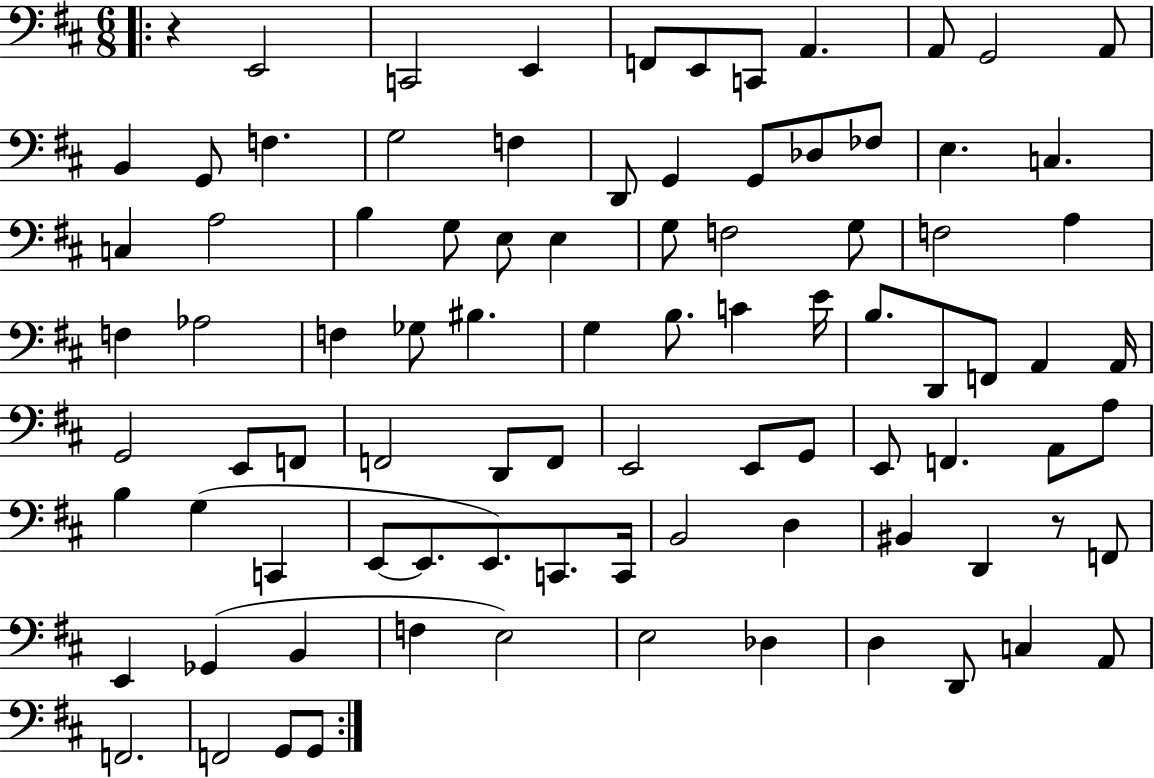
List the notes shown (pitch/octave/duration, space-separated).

R/q E2/h C2/h E2/q F2/e E2/e C2/e A2/q. A2/e G2/h A2/e B2/q G2/e F3/q. G3/h F3/q D2/e G2/q G2/e Db3/e Fb3/e E3/q. C3/q. C3/q A3/h B3/q G3/e E3/e E3/q G3/e F3/h G3/e F3/h A3/q F3/q Ab3/h F3/q Gb3/e B#3/q. G3/q B3/e. C4/q E4/s B3/e. D2/e F2/e A2/q A2/s G2/h E2/e F2/e F2/h D2/e F2/e E2/h E2/e G2/e E2/e F2/q. A2/e A3/e B3/q G3/q C2/q E2/e E2/e. E2/e. C2/e. C2/s B2/h D3/q B#2/q D2/q R/e F2/e E2/q Gb2/q B2/q F3/q E3/h E3/h Db3/q D3/q D2/e C3/q A2/e F2/h. F2/h G2/e G2/e